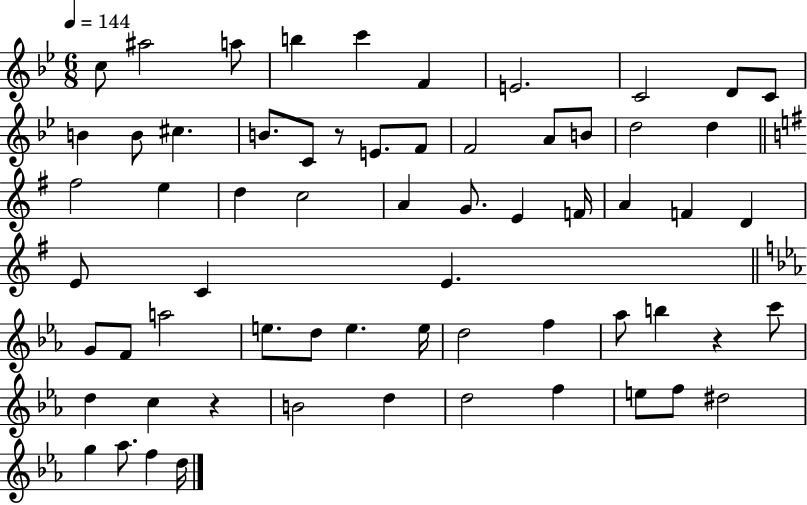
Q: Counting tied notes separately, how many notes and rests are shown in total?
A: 64